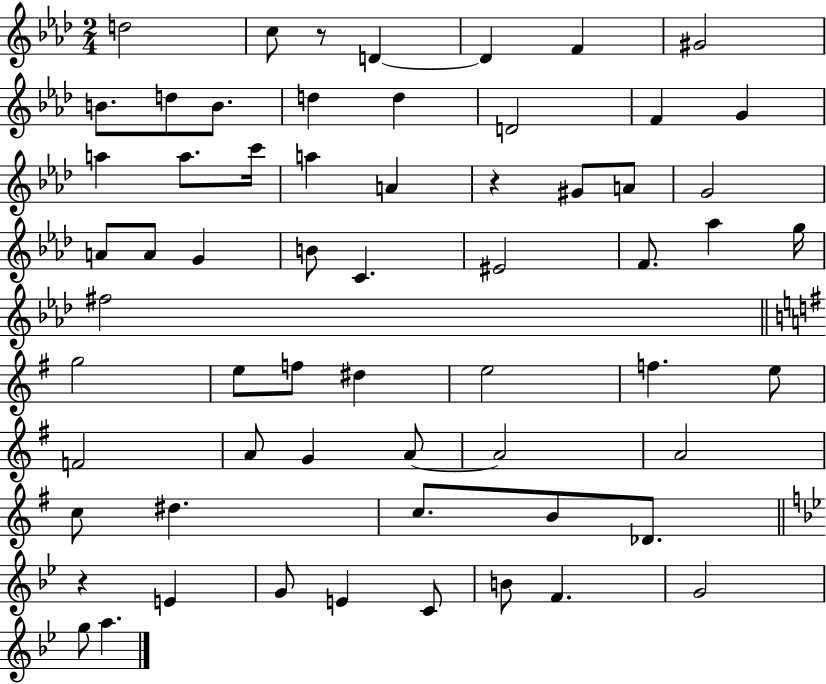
{
  \clef treble
  \numericTimeSignature
  \time 2/4
  \key aes \major
  d''2 | c''8 r8 d'4~ | d'4 f'4 | gis'2 | \break b'8. d''8 b'8. | d''4 d''4 | d'2 | f'4 g'4 | \break a''4 a''8. c'''16 | a''4 a'4 | r4 gis'8 a'8 | g'2 | \break a'8 a'8 g'4 | b'8 c'4. | eis'2 | f'8. aes''4 g''16 | \break fis''2 | \bar "||" \break \key e \minor g''2 | e''8 f''8 dis''4 | e''2 | f''4. e''8 | \break f'2 | a'8 g'4 a'8~ | a'2 | a'2 | \break c''8 dis''4. | c''8. b'8 des'8. | \bar "||" \break \key g \minor r4 e'4 | g'8 e'4 c'8 | b'8 f'4. | g'2 | \break g''8 a''4. | \bar "|."
}